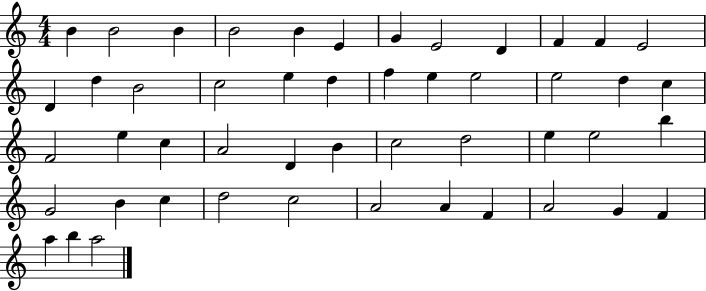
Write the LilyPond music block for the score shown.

{
  \clef treble
  \numericTimeSignature
  \time 4/4
  \key c \major
  b'4 b'2 b'4 | b'2 b'4 e'4 | g'4 e'2 d'4 | f'4 f'4 e'2 | \break d'4 d''4 b'2 | c''2 e''4 d''4 | f''4 e''4 e''2 | e''2 d''4 c''4 | \break f'2 e''4 c''4 | a'2 d'4 b'4 | c''2 d''2 | e''4 e''2 b''4 | \break g'2 b'4 c''4 | d''2 c''2 | a'2 a'4 f'4 | a'2 g'4 f'4 | \break a''4 b''4 a''2 | \bar "|."
}